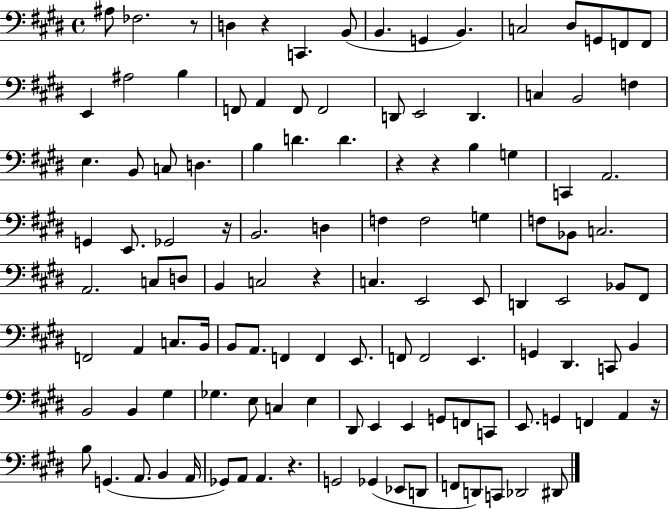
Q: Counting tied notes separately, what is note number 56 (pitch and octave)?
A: E2